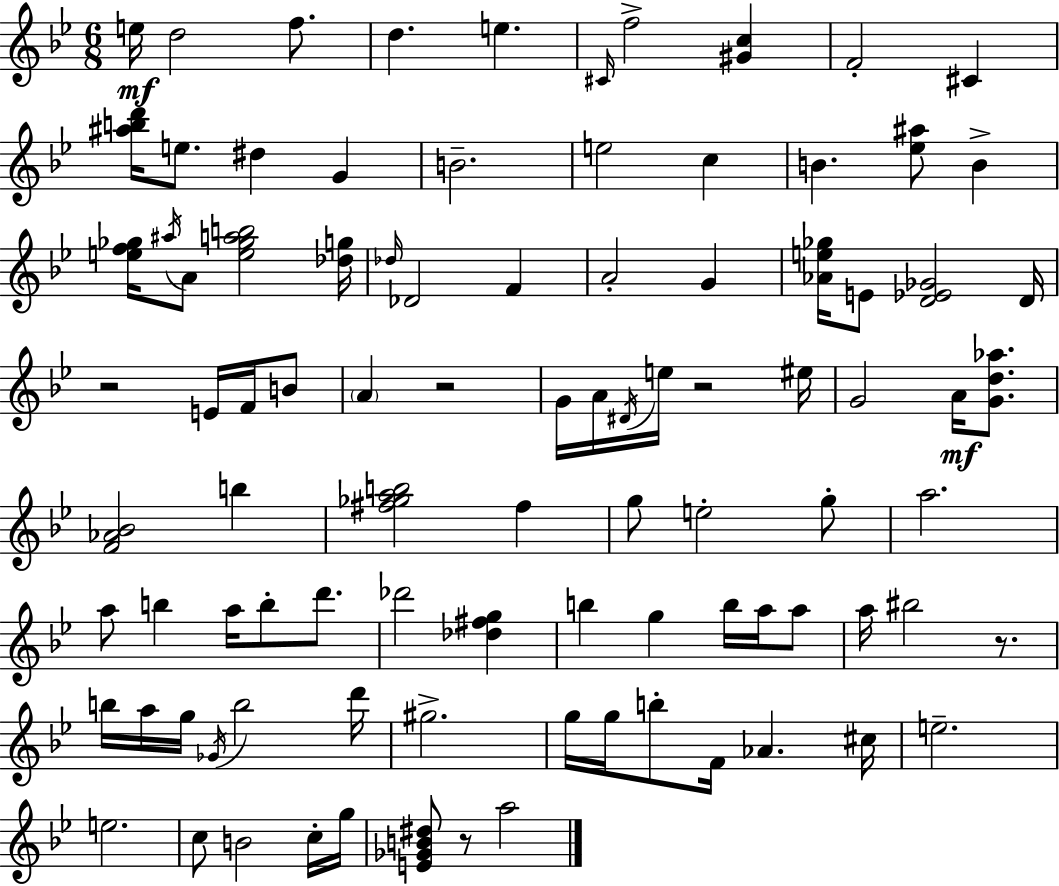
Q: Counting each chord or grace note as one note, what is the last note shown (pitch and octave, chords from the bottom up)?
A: A5